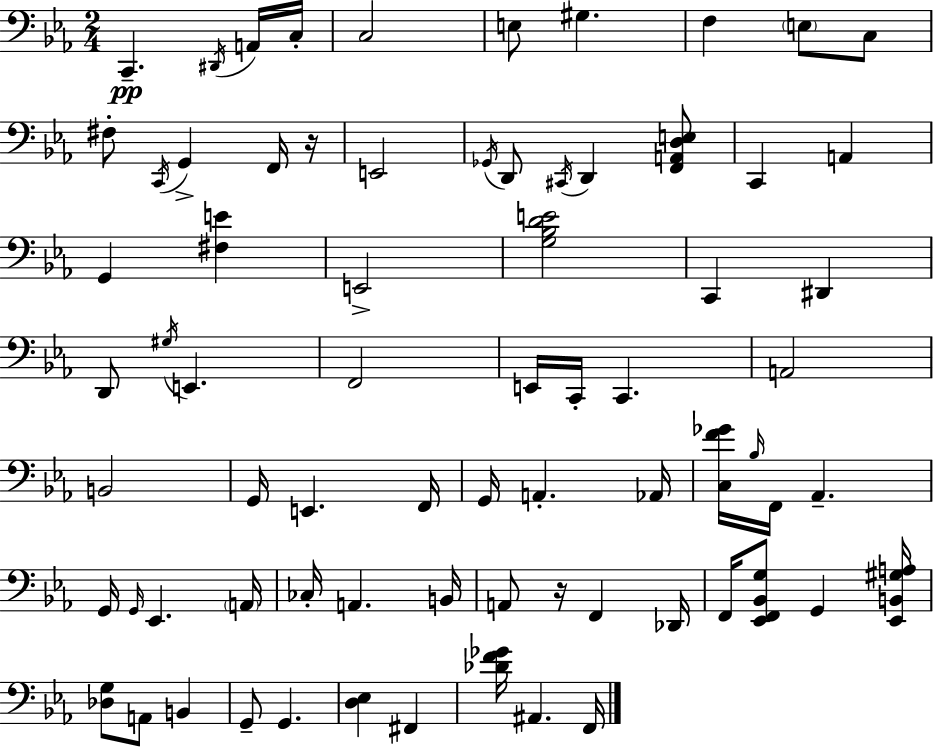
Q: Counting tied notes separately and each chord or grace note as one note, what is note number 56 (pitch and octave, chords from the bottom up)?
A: F2